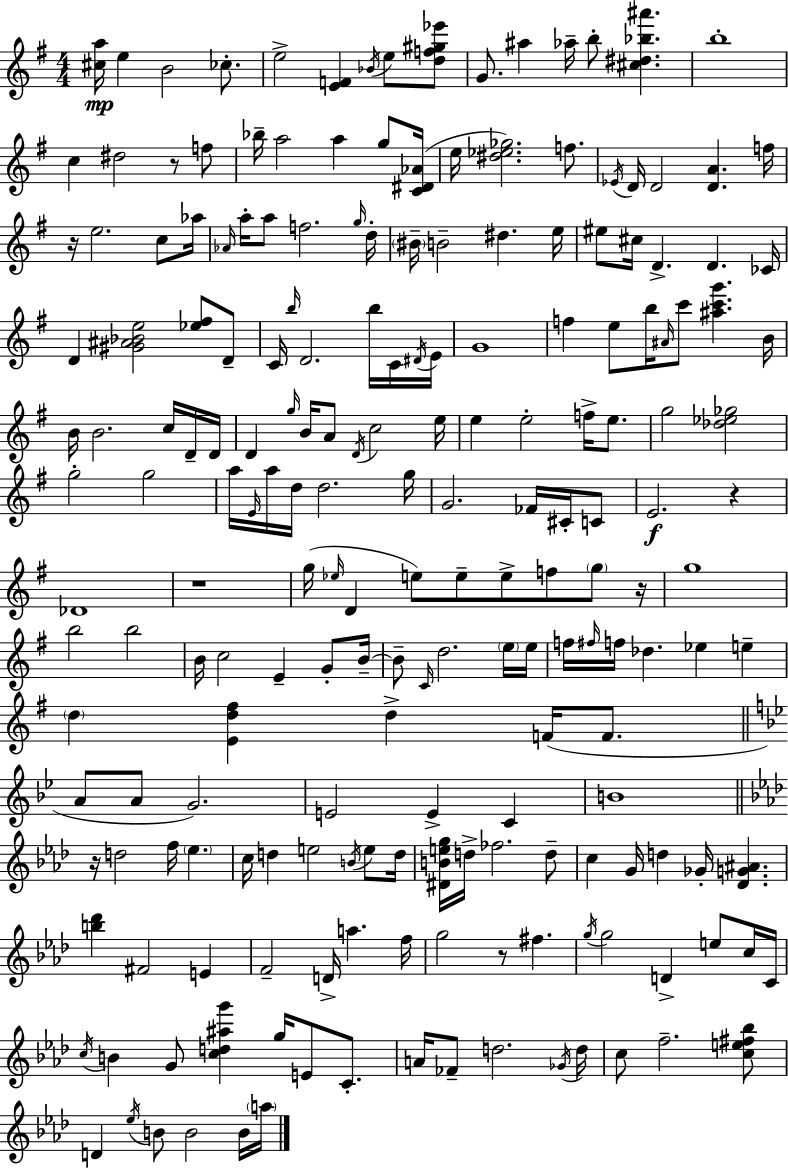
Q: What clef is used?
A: treble